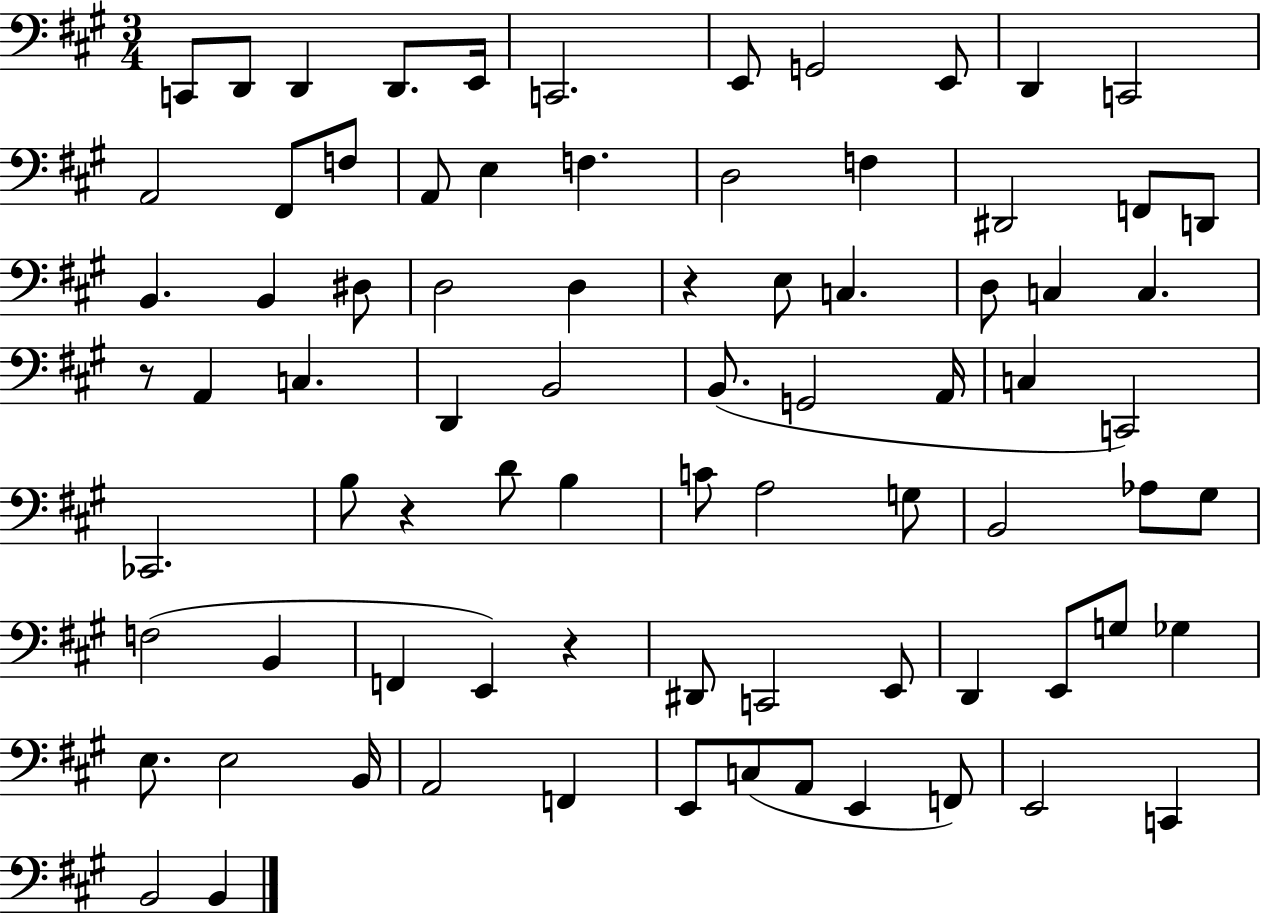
{
  \clef bass
  \numericTimeSignature
  \time 3/4
  \key a \major
  c,8 d,8 d,4 d,8. e,16 | c,2. | e,8 g,2 e,8 | d,4 c,2 | \break a,2 fis,8 f8 | a,8 e4 f4. | d2 f4 | dis,2 f,8 d,8 | \break b,4. b,4 dis8 | d2 d4 | r4 e8 c4. | d8 c4 c4. | \break r8 a,4 c4. | d,4 b,2 | b,8.( g,2 a,16 | c4 c,2) | \break ces,2. | b8 r4 d'8 b4 | c'8 a2 g8 | b,2 aes8 gis8 | \break f2( b,4 | f,4 e,4) r4 | dis,8 c,2 e,8 | d,4 e,8 g8 ges4 | \break e8. e2 b,16 | a,2 f,4 | e,8 c8( a,8 e,4 f,8) | e,2 c,4 | \break b,2 b,4 | \bar "|."
}